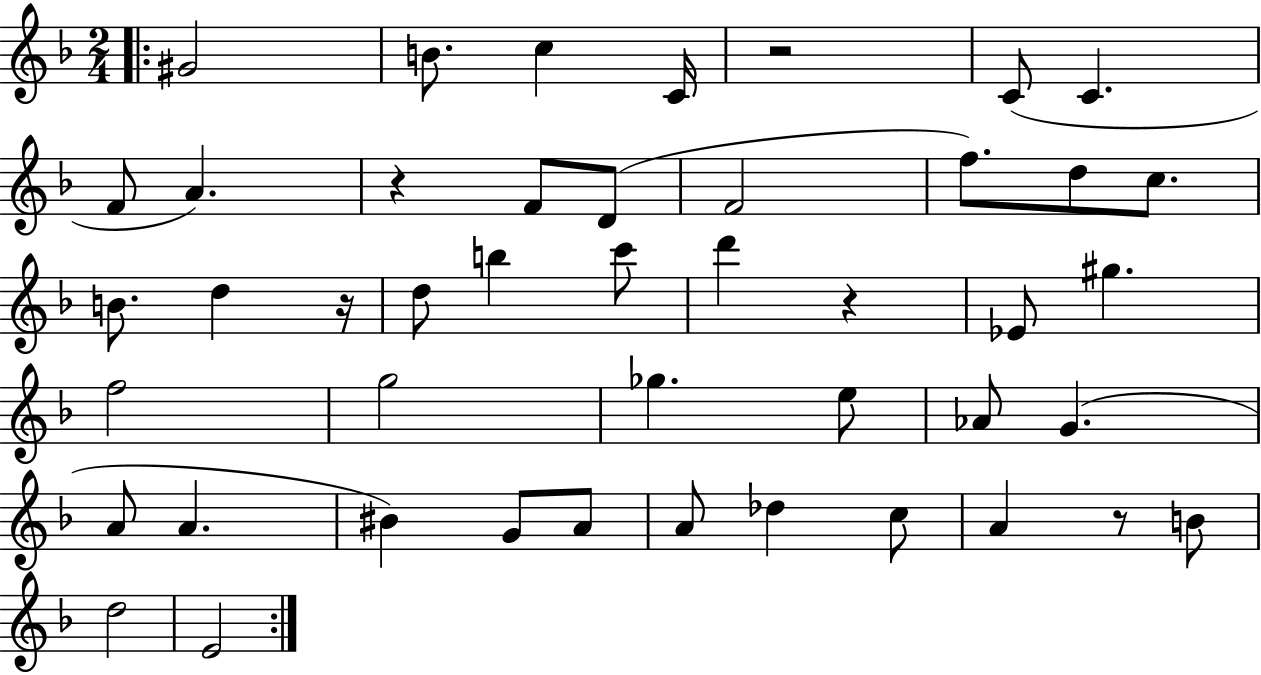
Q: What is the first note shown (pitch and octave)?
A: G#4